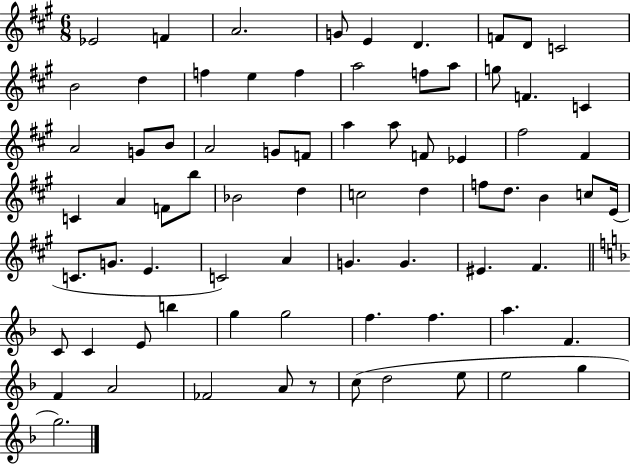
X:1
T:
M:6/8
L:1/8
K:A
_E4 =F2 | A6 | =G E2 D3 | =F D =C4 |
B4 d2 | =f2 e2 =f2 | a4 =f a | =g =F3 =C2 |
A4 =G B | A4 =G =F | a2 a =F _E2 | f4 F2 |
=C2 A2 =F b | _B4 d2 | =c4 d2 | =f d3/2 B2 =c (E/2 |
=C3/2 =G3/2 E3 | =C4) A2 | =G3 =G3 | ^E3 F3 ||
K:F
C C2 E =b2 | g2 g4 | f3 f3 | a3 F3 |
F2 A4 | _F4 A z | (c d4 e | e4 g2 |
g6) |]